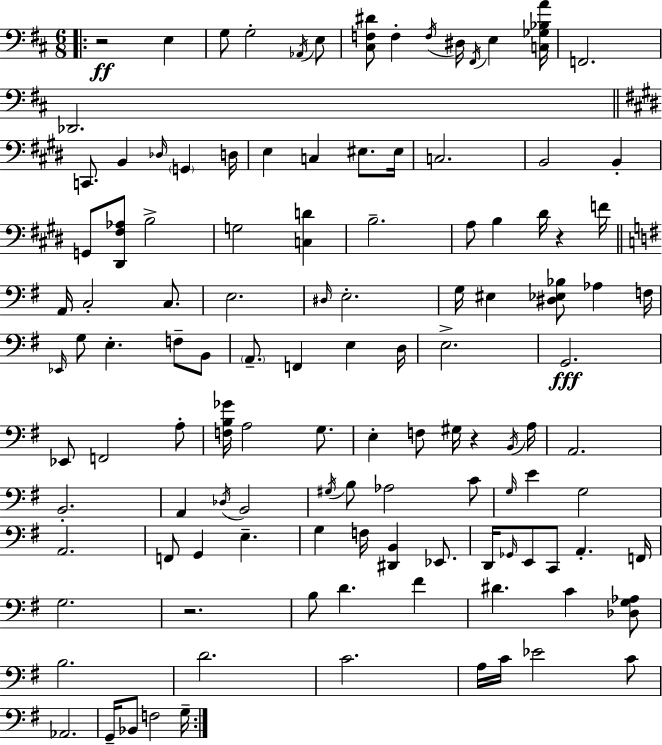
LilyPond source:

{
  \clef bass
  \numericTimeSignature
  \time 6/8
  \key d \major
  \repeat volta 2 { \bar ".|:" r2\ff e4 | g8 g2-. \acciaccatura { aes,16 } e8 | <cis f dis'>8 f4-. \acciaccatura { f16 } dis16 \acciaccatura { fis,16 } e4 <c ges bes a'>16 | f,2. | \break des,2. | \bar "||" \break \key e \major c,8. b,4 \grace { des16 } \parenthesize g,4 d16 | e4 c4 eis8. eis16 | c2. | b,2 b,4-. | \break g,8 <dis, fis aes>8 b2-> | g2 <c d'>4 | b2.-- | a8 b4 dis'16 r4 f'16 | \break \bar "||" \break \key g \major a,16 c2-. c8. | e2. | \grace { dis16 } e2.-. | g16 eis4 <dis ees bes>8 aes4 f16 | \break \grace { ees,16 } g8 e4.-. f8-- b,8 | \parenthesize a,8.-- f,4 e4 d16 | e2.-> | g,2.\fff | \break ees,8 f,2 a8-. | <f b ges'>16 a2 g8. | e4-. f8 gis16 r4 \acciaccatura { b,16 } a16 | a,2. | \break b,2.-. | a,4 \acciaccatura { des16 } b,2 | \acciaccatura { gis16 } b8 aes2 c'8 | \grace { g16 } e'4 g2 | \break a,2. | f,8 g,4 e4.-- | g4 f16 <dis, b,>4 ees,8. | d,16 \grace { ges,16 } e,8 c,8 a,4.-. f,16 | \break g2. | r2. | b8 d'4. fis'4 | dis'4. c'4 <des g aes>8 | \break b2. | d'2. | c'2. | a16 c'16 ees'2 c'8 | \break aes,2. | g,16-- bes,8 f2 g16-- | }
}